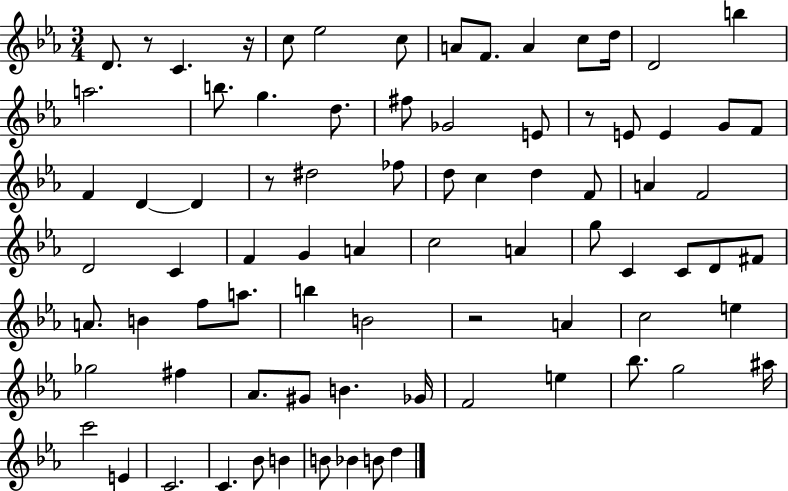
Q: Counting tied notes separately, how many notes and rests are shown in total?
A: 81